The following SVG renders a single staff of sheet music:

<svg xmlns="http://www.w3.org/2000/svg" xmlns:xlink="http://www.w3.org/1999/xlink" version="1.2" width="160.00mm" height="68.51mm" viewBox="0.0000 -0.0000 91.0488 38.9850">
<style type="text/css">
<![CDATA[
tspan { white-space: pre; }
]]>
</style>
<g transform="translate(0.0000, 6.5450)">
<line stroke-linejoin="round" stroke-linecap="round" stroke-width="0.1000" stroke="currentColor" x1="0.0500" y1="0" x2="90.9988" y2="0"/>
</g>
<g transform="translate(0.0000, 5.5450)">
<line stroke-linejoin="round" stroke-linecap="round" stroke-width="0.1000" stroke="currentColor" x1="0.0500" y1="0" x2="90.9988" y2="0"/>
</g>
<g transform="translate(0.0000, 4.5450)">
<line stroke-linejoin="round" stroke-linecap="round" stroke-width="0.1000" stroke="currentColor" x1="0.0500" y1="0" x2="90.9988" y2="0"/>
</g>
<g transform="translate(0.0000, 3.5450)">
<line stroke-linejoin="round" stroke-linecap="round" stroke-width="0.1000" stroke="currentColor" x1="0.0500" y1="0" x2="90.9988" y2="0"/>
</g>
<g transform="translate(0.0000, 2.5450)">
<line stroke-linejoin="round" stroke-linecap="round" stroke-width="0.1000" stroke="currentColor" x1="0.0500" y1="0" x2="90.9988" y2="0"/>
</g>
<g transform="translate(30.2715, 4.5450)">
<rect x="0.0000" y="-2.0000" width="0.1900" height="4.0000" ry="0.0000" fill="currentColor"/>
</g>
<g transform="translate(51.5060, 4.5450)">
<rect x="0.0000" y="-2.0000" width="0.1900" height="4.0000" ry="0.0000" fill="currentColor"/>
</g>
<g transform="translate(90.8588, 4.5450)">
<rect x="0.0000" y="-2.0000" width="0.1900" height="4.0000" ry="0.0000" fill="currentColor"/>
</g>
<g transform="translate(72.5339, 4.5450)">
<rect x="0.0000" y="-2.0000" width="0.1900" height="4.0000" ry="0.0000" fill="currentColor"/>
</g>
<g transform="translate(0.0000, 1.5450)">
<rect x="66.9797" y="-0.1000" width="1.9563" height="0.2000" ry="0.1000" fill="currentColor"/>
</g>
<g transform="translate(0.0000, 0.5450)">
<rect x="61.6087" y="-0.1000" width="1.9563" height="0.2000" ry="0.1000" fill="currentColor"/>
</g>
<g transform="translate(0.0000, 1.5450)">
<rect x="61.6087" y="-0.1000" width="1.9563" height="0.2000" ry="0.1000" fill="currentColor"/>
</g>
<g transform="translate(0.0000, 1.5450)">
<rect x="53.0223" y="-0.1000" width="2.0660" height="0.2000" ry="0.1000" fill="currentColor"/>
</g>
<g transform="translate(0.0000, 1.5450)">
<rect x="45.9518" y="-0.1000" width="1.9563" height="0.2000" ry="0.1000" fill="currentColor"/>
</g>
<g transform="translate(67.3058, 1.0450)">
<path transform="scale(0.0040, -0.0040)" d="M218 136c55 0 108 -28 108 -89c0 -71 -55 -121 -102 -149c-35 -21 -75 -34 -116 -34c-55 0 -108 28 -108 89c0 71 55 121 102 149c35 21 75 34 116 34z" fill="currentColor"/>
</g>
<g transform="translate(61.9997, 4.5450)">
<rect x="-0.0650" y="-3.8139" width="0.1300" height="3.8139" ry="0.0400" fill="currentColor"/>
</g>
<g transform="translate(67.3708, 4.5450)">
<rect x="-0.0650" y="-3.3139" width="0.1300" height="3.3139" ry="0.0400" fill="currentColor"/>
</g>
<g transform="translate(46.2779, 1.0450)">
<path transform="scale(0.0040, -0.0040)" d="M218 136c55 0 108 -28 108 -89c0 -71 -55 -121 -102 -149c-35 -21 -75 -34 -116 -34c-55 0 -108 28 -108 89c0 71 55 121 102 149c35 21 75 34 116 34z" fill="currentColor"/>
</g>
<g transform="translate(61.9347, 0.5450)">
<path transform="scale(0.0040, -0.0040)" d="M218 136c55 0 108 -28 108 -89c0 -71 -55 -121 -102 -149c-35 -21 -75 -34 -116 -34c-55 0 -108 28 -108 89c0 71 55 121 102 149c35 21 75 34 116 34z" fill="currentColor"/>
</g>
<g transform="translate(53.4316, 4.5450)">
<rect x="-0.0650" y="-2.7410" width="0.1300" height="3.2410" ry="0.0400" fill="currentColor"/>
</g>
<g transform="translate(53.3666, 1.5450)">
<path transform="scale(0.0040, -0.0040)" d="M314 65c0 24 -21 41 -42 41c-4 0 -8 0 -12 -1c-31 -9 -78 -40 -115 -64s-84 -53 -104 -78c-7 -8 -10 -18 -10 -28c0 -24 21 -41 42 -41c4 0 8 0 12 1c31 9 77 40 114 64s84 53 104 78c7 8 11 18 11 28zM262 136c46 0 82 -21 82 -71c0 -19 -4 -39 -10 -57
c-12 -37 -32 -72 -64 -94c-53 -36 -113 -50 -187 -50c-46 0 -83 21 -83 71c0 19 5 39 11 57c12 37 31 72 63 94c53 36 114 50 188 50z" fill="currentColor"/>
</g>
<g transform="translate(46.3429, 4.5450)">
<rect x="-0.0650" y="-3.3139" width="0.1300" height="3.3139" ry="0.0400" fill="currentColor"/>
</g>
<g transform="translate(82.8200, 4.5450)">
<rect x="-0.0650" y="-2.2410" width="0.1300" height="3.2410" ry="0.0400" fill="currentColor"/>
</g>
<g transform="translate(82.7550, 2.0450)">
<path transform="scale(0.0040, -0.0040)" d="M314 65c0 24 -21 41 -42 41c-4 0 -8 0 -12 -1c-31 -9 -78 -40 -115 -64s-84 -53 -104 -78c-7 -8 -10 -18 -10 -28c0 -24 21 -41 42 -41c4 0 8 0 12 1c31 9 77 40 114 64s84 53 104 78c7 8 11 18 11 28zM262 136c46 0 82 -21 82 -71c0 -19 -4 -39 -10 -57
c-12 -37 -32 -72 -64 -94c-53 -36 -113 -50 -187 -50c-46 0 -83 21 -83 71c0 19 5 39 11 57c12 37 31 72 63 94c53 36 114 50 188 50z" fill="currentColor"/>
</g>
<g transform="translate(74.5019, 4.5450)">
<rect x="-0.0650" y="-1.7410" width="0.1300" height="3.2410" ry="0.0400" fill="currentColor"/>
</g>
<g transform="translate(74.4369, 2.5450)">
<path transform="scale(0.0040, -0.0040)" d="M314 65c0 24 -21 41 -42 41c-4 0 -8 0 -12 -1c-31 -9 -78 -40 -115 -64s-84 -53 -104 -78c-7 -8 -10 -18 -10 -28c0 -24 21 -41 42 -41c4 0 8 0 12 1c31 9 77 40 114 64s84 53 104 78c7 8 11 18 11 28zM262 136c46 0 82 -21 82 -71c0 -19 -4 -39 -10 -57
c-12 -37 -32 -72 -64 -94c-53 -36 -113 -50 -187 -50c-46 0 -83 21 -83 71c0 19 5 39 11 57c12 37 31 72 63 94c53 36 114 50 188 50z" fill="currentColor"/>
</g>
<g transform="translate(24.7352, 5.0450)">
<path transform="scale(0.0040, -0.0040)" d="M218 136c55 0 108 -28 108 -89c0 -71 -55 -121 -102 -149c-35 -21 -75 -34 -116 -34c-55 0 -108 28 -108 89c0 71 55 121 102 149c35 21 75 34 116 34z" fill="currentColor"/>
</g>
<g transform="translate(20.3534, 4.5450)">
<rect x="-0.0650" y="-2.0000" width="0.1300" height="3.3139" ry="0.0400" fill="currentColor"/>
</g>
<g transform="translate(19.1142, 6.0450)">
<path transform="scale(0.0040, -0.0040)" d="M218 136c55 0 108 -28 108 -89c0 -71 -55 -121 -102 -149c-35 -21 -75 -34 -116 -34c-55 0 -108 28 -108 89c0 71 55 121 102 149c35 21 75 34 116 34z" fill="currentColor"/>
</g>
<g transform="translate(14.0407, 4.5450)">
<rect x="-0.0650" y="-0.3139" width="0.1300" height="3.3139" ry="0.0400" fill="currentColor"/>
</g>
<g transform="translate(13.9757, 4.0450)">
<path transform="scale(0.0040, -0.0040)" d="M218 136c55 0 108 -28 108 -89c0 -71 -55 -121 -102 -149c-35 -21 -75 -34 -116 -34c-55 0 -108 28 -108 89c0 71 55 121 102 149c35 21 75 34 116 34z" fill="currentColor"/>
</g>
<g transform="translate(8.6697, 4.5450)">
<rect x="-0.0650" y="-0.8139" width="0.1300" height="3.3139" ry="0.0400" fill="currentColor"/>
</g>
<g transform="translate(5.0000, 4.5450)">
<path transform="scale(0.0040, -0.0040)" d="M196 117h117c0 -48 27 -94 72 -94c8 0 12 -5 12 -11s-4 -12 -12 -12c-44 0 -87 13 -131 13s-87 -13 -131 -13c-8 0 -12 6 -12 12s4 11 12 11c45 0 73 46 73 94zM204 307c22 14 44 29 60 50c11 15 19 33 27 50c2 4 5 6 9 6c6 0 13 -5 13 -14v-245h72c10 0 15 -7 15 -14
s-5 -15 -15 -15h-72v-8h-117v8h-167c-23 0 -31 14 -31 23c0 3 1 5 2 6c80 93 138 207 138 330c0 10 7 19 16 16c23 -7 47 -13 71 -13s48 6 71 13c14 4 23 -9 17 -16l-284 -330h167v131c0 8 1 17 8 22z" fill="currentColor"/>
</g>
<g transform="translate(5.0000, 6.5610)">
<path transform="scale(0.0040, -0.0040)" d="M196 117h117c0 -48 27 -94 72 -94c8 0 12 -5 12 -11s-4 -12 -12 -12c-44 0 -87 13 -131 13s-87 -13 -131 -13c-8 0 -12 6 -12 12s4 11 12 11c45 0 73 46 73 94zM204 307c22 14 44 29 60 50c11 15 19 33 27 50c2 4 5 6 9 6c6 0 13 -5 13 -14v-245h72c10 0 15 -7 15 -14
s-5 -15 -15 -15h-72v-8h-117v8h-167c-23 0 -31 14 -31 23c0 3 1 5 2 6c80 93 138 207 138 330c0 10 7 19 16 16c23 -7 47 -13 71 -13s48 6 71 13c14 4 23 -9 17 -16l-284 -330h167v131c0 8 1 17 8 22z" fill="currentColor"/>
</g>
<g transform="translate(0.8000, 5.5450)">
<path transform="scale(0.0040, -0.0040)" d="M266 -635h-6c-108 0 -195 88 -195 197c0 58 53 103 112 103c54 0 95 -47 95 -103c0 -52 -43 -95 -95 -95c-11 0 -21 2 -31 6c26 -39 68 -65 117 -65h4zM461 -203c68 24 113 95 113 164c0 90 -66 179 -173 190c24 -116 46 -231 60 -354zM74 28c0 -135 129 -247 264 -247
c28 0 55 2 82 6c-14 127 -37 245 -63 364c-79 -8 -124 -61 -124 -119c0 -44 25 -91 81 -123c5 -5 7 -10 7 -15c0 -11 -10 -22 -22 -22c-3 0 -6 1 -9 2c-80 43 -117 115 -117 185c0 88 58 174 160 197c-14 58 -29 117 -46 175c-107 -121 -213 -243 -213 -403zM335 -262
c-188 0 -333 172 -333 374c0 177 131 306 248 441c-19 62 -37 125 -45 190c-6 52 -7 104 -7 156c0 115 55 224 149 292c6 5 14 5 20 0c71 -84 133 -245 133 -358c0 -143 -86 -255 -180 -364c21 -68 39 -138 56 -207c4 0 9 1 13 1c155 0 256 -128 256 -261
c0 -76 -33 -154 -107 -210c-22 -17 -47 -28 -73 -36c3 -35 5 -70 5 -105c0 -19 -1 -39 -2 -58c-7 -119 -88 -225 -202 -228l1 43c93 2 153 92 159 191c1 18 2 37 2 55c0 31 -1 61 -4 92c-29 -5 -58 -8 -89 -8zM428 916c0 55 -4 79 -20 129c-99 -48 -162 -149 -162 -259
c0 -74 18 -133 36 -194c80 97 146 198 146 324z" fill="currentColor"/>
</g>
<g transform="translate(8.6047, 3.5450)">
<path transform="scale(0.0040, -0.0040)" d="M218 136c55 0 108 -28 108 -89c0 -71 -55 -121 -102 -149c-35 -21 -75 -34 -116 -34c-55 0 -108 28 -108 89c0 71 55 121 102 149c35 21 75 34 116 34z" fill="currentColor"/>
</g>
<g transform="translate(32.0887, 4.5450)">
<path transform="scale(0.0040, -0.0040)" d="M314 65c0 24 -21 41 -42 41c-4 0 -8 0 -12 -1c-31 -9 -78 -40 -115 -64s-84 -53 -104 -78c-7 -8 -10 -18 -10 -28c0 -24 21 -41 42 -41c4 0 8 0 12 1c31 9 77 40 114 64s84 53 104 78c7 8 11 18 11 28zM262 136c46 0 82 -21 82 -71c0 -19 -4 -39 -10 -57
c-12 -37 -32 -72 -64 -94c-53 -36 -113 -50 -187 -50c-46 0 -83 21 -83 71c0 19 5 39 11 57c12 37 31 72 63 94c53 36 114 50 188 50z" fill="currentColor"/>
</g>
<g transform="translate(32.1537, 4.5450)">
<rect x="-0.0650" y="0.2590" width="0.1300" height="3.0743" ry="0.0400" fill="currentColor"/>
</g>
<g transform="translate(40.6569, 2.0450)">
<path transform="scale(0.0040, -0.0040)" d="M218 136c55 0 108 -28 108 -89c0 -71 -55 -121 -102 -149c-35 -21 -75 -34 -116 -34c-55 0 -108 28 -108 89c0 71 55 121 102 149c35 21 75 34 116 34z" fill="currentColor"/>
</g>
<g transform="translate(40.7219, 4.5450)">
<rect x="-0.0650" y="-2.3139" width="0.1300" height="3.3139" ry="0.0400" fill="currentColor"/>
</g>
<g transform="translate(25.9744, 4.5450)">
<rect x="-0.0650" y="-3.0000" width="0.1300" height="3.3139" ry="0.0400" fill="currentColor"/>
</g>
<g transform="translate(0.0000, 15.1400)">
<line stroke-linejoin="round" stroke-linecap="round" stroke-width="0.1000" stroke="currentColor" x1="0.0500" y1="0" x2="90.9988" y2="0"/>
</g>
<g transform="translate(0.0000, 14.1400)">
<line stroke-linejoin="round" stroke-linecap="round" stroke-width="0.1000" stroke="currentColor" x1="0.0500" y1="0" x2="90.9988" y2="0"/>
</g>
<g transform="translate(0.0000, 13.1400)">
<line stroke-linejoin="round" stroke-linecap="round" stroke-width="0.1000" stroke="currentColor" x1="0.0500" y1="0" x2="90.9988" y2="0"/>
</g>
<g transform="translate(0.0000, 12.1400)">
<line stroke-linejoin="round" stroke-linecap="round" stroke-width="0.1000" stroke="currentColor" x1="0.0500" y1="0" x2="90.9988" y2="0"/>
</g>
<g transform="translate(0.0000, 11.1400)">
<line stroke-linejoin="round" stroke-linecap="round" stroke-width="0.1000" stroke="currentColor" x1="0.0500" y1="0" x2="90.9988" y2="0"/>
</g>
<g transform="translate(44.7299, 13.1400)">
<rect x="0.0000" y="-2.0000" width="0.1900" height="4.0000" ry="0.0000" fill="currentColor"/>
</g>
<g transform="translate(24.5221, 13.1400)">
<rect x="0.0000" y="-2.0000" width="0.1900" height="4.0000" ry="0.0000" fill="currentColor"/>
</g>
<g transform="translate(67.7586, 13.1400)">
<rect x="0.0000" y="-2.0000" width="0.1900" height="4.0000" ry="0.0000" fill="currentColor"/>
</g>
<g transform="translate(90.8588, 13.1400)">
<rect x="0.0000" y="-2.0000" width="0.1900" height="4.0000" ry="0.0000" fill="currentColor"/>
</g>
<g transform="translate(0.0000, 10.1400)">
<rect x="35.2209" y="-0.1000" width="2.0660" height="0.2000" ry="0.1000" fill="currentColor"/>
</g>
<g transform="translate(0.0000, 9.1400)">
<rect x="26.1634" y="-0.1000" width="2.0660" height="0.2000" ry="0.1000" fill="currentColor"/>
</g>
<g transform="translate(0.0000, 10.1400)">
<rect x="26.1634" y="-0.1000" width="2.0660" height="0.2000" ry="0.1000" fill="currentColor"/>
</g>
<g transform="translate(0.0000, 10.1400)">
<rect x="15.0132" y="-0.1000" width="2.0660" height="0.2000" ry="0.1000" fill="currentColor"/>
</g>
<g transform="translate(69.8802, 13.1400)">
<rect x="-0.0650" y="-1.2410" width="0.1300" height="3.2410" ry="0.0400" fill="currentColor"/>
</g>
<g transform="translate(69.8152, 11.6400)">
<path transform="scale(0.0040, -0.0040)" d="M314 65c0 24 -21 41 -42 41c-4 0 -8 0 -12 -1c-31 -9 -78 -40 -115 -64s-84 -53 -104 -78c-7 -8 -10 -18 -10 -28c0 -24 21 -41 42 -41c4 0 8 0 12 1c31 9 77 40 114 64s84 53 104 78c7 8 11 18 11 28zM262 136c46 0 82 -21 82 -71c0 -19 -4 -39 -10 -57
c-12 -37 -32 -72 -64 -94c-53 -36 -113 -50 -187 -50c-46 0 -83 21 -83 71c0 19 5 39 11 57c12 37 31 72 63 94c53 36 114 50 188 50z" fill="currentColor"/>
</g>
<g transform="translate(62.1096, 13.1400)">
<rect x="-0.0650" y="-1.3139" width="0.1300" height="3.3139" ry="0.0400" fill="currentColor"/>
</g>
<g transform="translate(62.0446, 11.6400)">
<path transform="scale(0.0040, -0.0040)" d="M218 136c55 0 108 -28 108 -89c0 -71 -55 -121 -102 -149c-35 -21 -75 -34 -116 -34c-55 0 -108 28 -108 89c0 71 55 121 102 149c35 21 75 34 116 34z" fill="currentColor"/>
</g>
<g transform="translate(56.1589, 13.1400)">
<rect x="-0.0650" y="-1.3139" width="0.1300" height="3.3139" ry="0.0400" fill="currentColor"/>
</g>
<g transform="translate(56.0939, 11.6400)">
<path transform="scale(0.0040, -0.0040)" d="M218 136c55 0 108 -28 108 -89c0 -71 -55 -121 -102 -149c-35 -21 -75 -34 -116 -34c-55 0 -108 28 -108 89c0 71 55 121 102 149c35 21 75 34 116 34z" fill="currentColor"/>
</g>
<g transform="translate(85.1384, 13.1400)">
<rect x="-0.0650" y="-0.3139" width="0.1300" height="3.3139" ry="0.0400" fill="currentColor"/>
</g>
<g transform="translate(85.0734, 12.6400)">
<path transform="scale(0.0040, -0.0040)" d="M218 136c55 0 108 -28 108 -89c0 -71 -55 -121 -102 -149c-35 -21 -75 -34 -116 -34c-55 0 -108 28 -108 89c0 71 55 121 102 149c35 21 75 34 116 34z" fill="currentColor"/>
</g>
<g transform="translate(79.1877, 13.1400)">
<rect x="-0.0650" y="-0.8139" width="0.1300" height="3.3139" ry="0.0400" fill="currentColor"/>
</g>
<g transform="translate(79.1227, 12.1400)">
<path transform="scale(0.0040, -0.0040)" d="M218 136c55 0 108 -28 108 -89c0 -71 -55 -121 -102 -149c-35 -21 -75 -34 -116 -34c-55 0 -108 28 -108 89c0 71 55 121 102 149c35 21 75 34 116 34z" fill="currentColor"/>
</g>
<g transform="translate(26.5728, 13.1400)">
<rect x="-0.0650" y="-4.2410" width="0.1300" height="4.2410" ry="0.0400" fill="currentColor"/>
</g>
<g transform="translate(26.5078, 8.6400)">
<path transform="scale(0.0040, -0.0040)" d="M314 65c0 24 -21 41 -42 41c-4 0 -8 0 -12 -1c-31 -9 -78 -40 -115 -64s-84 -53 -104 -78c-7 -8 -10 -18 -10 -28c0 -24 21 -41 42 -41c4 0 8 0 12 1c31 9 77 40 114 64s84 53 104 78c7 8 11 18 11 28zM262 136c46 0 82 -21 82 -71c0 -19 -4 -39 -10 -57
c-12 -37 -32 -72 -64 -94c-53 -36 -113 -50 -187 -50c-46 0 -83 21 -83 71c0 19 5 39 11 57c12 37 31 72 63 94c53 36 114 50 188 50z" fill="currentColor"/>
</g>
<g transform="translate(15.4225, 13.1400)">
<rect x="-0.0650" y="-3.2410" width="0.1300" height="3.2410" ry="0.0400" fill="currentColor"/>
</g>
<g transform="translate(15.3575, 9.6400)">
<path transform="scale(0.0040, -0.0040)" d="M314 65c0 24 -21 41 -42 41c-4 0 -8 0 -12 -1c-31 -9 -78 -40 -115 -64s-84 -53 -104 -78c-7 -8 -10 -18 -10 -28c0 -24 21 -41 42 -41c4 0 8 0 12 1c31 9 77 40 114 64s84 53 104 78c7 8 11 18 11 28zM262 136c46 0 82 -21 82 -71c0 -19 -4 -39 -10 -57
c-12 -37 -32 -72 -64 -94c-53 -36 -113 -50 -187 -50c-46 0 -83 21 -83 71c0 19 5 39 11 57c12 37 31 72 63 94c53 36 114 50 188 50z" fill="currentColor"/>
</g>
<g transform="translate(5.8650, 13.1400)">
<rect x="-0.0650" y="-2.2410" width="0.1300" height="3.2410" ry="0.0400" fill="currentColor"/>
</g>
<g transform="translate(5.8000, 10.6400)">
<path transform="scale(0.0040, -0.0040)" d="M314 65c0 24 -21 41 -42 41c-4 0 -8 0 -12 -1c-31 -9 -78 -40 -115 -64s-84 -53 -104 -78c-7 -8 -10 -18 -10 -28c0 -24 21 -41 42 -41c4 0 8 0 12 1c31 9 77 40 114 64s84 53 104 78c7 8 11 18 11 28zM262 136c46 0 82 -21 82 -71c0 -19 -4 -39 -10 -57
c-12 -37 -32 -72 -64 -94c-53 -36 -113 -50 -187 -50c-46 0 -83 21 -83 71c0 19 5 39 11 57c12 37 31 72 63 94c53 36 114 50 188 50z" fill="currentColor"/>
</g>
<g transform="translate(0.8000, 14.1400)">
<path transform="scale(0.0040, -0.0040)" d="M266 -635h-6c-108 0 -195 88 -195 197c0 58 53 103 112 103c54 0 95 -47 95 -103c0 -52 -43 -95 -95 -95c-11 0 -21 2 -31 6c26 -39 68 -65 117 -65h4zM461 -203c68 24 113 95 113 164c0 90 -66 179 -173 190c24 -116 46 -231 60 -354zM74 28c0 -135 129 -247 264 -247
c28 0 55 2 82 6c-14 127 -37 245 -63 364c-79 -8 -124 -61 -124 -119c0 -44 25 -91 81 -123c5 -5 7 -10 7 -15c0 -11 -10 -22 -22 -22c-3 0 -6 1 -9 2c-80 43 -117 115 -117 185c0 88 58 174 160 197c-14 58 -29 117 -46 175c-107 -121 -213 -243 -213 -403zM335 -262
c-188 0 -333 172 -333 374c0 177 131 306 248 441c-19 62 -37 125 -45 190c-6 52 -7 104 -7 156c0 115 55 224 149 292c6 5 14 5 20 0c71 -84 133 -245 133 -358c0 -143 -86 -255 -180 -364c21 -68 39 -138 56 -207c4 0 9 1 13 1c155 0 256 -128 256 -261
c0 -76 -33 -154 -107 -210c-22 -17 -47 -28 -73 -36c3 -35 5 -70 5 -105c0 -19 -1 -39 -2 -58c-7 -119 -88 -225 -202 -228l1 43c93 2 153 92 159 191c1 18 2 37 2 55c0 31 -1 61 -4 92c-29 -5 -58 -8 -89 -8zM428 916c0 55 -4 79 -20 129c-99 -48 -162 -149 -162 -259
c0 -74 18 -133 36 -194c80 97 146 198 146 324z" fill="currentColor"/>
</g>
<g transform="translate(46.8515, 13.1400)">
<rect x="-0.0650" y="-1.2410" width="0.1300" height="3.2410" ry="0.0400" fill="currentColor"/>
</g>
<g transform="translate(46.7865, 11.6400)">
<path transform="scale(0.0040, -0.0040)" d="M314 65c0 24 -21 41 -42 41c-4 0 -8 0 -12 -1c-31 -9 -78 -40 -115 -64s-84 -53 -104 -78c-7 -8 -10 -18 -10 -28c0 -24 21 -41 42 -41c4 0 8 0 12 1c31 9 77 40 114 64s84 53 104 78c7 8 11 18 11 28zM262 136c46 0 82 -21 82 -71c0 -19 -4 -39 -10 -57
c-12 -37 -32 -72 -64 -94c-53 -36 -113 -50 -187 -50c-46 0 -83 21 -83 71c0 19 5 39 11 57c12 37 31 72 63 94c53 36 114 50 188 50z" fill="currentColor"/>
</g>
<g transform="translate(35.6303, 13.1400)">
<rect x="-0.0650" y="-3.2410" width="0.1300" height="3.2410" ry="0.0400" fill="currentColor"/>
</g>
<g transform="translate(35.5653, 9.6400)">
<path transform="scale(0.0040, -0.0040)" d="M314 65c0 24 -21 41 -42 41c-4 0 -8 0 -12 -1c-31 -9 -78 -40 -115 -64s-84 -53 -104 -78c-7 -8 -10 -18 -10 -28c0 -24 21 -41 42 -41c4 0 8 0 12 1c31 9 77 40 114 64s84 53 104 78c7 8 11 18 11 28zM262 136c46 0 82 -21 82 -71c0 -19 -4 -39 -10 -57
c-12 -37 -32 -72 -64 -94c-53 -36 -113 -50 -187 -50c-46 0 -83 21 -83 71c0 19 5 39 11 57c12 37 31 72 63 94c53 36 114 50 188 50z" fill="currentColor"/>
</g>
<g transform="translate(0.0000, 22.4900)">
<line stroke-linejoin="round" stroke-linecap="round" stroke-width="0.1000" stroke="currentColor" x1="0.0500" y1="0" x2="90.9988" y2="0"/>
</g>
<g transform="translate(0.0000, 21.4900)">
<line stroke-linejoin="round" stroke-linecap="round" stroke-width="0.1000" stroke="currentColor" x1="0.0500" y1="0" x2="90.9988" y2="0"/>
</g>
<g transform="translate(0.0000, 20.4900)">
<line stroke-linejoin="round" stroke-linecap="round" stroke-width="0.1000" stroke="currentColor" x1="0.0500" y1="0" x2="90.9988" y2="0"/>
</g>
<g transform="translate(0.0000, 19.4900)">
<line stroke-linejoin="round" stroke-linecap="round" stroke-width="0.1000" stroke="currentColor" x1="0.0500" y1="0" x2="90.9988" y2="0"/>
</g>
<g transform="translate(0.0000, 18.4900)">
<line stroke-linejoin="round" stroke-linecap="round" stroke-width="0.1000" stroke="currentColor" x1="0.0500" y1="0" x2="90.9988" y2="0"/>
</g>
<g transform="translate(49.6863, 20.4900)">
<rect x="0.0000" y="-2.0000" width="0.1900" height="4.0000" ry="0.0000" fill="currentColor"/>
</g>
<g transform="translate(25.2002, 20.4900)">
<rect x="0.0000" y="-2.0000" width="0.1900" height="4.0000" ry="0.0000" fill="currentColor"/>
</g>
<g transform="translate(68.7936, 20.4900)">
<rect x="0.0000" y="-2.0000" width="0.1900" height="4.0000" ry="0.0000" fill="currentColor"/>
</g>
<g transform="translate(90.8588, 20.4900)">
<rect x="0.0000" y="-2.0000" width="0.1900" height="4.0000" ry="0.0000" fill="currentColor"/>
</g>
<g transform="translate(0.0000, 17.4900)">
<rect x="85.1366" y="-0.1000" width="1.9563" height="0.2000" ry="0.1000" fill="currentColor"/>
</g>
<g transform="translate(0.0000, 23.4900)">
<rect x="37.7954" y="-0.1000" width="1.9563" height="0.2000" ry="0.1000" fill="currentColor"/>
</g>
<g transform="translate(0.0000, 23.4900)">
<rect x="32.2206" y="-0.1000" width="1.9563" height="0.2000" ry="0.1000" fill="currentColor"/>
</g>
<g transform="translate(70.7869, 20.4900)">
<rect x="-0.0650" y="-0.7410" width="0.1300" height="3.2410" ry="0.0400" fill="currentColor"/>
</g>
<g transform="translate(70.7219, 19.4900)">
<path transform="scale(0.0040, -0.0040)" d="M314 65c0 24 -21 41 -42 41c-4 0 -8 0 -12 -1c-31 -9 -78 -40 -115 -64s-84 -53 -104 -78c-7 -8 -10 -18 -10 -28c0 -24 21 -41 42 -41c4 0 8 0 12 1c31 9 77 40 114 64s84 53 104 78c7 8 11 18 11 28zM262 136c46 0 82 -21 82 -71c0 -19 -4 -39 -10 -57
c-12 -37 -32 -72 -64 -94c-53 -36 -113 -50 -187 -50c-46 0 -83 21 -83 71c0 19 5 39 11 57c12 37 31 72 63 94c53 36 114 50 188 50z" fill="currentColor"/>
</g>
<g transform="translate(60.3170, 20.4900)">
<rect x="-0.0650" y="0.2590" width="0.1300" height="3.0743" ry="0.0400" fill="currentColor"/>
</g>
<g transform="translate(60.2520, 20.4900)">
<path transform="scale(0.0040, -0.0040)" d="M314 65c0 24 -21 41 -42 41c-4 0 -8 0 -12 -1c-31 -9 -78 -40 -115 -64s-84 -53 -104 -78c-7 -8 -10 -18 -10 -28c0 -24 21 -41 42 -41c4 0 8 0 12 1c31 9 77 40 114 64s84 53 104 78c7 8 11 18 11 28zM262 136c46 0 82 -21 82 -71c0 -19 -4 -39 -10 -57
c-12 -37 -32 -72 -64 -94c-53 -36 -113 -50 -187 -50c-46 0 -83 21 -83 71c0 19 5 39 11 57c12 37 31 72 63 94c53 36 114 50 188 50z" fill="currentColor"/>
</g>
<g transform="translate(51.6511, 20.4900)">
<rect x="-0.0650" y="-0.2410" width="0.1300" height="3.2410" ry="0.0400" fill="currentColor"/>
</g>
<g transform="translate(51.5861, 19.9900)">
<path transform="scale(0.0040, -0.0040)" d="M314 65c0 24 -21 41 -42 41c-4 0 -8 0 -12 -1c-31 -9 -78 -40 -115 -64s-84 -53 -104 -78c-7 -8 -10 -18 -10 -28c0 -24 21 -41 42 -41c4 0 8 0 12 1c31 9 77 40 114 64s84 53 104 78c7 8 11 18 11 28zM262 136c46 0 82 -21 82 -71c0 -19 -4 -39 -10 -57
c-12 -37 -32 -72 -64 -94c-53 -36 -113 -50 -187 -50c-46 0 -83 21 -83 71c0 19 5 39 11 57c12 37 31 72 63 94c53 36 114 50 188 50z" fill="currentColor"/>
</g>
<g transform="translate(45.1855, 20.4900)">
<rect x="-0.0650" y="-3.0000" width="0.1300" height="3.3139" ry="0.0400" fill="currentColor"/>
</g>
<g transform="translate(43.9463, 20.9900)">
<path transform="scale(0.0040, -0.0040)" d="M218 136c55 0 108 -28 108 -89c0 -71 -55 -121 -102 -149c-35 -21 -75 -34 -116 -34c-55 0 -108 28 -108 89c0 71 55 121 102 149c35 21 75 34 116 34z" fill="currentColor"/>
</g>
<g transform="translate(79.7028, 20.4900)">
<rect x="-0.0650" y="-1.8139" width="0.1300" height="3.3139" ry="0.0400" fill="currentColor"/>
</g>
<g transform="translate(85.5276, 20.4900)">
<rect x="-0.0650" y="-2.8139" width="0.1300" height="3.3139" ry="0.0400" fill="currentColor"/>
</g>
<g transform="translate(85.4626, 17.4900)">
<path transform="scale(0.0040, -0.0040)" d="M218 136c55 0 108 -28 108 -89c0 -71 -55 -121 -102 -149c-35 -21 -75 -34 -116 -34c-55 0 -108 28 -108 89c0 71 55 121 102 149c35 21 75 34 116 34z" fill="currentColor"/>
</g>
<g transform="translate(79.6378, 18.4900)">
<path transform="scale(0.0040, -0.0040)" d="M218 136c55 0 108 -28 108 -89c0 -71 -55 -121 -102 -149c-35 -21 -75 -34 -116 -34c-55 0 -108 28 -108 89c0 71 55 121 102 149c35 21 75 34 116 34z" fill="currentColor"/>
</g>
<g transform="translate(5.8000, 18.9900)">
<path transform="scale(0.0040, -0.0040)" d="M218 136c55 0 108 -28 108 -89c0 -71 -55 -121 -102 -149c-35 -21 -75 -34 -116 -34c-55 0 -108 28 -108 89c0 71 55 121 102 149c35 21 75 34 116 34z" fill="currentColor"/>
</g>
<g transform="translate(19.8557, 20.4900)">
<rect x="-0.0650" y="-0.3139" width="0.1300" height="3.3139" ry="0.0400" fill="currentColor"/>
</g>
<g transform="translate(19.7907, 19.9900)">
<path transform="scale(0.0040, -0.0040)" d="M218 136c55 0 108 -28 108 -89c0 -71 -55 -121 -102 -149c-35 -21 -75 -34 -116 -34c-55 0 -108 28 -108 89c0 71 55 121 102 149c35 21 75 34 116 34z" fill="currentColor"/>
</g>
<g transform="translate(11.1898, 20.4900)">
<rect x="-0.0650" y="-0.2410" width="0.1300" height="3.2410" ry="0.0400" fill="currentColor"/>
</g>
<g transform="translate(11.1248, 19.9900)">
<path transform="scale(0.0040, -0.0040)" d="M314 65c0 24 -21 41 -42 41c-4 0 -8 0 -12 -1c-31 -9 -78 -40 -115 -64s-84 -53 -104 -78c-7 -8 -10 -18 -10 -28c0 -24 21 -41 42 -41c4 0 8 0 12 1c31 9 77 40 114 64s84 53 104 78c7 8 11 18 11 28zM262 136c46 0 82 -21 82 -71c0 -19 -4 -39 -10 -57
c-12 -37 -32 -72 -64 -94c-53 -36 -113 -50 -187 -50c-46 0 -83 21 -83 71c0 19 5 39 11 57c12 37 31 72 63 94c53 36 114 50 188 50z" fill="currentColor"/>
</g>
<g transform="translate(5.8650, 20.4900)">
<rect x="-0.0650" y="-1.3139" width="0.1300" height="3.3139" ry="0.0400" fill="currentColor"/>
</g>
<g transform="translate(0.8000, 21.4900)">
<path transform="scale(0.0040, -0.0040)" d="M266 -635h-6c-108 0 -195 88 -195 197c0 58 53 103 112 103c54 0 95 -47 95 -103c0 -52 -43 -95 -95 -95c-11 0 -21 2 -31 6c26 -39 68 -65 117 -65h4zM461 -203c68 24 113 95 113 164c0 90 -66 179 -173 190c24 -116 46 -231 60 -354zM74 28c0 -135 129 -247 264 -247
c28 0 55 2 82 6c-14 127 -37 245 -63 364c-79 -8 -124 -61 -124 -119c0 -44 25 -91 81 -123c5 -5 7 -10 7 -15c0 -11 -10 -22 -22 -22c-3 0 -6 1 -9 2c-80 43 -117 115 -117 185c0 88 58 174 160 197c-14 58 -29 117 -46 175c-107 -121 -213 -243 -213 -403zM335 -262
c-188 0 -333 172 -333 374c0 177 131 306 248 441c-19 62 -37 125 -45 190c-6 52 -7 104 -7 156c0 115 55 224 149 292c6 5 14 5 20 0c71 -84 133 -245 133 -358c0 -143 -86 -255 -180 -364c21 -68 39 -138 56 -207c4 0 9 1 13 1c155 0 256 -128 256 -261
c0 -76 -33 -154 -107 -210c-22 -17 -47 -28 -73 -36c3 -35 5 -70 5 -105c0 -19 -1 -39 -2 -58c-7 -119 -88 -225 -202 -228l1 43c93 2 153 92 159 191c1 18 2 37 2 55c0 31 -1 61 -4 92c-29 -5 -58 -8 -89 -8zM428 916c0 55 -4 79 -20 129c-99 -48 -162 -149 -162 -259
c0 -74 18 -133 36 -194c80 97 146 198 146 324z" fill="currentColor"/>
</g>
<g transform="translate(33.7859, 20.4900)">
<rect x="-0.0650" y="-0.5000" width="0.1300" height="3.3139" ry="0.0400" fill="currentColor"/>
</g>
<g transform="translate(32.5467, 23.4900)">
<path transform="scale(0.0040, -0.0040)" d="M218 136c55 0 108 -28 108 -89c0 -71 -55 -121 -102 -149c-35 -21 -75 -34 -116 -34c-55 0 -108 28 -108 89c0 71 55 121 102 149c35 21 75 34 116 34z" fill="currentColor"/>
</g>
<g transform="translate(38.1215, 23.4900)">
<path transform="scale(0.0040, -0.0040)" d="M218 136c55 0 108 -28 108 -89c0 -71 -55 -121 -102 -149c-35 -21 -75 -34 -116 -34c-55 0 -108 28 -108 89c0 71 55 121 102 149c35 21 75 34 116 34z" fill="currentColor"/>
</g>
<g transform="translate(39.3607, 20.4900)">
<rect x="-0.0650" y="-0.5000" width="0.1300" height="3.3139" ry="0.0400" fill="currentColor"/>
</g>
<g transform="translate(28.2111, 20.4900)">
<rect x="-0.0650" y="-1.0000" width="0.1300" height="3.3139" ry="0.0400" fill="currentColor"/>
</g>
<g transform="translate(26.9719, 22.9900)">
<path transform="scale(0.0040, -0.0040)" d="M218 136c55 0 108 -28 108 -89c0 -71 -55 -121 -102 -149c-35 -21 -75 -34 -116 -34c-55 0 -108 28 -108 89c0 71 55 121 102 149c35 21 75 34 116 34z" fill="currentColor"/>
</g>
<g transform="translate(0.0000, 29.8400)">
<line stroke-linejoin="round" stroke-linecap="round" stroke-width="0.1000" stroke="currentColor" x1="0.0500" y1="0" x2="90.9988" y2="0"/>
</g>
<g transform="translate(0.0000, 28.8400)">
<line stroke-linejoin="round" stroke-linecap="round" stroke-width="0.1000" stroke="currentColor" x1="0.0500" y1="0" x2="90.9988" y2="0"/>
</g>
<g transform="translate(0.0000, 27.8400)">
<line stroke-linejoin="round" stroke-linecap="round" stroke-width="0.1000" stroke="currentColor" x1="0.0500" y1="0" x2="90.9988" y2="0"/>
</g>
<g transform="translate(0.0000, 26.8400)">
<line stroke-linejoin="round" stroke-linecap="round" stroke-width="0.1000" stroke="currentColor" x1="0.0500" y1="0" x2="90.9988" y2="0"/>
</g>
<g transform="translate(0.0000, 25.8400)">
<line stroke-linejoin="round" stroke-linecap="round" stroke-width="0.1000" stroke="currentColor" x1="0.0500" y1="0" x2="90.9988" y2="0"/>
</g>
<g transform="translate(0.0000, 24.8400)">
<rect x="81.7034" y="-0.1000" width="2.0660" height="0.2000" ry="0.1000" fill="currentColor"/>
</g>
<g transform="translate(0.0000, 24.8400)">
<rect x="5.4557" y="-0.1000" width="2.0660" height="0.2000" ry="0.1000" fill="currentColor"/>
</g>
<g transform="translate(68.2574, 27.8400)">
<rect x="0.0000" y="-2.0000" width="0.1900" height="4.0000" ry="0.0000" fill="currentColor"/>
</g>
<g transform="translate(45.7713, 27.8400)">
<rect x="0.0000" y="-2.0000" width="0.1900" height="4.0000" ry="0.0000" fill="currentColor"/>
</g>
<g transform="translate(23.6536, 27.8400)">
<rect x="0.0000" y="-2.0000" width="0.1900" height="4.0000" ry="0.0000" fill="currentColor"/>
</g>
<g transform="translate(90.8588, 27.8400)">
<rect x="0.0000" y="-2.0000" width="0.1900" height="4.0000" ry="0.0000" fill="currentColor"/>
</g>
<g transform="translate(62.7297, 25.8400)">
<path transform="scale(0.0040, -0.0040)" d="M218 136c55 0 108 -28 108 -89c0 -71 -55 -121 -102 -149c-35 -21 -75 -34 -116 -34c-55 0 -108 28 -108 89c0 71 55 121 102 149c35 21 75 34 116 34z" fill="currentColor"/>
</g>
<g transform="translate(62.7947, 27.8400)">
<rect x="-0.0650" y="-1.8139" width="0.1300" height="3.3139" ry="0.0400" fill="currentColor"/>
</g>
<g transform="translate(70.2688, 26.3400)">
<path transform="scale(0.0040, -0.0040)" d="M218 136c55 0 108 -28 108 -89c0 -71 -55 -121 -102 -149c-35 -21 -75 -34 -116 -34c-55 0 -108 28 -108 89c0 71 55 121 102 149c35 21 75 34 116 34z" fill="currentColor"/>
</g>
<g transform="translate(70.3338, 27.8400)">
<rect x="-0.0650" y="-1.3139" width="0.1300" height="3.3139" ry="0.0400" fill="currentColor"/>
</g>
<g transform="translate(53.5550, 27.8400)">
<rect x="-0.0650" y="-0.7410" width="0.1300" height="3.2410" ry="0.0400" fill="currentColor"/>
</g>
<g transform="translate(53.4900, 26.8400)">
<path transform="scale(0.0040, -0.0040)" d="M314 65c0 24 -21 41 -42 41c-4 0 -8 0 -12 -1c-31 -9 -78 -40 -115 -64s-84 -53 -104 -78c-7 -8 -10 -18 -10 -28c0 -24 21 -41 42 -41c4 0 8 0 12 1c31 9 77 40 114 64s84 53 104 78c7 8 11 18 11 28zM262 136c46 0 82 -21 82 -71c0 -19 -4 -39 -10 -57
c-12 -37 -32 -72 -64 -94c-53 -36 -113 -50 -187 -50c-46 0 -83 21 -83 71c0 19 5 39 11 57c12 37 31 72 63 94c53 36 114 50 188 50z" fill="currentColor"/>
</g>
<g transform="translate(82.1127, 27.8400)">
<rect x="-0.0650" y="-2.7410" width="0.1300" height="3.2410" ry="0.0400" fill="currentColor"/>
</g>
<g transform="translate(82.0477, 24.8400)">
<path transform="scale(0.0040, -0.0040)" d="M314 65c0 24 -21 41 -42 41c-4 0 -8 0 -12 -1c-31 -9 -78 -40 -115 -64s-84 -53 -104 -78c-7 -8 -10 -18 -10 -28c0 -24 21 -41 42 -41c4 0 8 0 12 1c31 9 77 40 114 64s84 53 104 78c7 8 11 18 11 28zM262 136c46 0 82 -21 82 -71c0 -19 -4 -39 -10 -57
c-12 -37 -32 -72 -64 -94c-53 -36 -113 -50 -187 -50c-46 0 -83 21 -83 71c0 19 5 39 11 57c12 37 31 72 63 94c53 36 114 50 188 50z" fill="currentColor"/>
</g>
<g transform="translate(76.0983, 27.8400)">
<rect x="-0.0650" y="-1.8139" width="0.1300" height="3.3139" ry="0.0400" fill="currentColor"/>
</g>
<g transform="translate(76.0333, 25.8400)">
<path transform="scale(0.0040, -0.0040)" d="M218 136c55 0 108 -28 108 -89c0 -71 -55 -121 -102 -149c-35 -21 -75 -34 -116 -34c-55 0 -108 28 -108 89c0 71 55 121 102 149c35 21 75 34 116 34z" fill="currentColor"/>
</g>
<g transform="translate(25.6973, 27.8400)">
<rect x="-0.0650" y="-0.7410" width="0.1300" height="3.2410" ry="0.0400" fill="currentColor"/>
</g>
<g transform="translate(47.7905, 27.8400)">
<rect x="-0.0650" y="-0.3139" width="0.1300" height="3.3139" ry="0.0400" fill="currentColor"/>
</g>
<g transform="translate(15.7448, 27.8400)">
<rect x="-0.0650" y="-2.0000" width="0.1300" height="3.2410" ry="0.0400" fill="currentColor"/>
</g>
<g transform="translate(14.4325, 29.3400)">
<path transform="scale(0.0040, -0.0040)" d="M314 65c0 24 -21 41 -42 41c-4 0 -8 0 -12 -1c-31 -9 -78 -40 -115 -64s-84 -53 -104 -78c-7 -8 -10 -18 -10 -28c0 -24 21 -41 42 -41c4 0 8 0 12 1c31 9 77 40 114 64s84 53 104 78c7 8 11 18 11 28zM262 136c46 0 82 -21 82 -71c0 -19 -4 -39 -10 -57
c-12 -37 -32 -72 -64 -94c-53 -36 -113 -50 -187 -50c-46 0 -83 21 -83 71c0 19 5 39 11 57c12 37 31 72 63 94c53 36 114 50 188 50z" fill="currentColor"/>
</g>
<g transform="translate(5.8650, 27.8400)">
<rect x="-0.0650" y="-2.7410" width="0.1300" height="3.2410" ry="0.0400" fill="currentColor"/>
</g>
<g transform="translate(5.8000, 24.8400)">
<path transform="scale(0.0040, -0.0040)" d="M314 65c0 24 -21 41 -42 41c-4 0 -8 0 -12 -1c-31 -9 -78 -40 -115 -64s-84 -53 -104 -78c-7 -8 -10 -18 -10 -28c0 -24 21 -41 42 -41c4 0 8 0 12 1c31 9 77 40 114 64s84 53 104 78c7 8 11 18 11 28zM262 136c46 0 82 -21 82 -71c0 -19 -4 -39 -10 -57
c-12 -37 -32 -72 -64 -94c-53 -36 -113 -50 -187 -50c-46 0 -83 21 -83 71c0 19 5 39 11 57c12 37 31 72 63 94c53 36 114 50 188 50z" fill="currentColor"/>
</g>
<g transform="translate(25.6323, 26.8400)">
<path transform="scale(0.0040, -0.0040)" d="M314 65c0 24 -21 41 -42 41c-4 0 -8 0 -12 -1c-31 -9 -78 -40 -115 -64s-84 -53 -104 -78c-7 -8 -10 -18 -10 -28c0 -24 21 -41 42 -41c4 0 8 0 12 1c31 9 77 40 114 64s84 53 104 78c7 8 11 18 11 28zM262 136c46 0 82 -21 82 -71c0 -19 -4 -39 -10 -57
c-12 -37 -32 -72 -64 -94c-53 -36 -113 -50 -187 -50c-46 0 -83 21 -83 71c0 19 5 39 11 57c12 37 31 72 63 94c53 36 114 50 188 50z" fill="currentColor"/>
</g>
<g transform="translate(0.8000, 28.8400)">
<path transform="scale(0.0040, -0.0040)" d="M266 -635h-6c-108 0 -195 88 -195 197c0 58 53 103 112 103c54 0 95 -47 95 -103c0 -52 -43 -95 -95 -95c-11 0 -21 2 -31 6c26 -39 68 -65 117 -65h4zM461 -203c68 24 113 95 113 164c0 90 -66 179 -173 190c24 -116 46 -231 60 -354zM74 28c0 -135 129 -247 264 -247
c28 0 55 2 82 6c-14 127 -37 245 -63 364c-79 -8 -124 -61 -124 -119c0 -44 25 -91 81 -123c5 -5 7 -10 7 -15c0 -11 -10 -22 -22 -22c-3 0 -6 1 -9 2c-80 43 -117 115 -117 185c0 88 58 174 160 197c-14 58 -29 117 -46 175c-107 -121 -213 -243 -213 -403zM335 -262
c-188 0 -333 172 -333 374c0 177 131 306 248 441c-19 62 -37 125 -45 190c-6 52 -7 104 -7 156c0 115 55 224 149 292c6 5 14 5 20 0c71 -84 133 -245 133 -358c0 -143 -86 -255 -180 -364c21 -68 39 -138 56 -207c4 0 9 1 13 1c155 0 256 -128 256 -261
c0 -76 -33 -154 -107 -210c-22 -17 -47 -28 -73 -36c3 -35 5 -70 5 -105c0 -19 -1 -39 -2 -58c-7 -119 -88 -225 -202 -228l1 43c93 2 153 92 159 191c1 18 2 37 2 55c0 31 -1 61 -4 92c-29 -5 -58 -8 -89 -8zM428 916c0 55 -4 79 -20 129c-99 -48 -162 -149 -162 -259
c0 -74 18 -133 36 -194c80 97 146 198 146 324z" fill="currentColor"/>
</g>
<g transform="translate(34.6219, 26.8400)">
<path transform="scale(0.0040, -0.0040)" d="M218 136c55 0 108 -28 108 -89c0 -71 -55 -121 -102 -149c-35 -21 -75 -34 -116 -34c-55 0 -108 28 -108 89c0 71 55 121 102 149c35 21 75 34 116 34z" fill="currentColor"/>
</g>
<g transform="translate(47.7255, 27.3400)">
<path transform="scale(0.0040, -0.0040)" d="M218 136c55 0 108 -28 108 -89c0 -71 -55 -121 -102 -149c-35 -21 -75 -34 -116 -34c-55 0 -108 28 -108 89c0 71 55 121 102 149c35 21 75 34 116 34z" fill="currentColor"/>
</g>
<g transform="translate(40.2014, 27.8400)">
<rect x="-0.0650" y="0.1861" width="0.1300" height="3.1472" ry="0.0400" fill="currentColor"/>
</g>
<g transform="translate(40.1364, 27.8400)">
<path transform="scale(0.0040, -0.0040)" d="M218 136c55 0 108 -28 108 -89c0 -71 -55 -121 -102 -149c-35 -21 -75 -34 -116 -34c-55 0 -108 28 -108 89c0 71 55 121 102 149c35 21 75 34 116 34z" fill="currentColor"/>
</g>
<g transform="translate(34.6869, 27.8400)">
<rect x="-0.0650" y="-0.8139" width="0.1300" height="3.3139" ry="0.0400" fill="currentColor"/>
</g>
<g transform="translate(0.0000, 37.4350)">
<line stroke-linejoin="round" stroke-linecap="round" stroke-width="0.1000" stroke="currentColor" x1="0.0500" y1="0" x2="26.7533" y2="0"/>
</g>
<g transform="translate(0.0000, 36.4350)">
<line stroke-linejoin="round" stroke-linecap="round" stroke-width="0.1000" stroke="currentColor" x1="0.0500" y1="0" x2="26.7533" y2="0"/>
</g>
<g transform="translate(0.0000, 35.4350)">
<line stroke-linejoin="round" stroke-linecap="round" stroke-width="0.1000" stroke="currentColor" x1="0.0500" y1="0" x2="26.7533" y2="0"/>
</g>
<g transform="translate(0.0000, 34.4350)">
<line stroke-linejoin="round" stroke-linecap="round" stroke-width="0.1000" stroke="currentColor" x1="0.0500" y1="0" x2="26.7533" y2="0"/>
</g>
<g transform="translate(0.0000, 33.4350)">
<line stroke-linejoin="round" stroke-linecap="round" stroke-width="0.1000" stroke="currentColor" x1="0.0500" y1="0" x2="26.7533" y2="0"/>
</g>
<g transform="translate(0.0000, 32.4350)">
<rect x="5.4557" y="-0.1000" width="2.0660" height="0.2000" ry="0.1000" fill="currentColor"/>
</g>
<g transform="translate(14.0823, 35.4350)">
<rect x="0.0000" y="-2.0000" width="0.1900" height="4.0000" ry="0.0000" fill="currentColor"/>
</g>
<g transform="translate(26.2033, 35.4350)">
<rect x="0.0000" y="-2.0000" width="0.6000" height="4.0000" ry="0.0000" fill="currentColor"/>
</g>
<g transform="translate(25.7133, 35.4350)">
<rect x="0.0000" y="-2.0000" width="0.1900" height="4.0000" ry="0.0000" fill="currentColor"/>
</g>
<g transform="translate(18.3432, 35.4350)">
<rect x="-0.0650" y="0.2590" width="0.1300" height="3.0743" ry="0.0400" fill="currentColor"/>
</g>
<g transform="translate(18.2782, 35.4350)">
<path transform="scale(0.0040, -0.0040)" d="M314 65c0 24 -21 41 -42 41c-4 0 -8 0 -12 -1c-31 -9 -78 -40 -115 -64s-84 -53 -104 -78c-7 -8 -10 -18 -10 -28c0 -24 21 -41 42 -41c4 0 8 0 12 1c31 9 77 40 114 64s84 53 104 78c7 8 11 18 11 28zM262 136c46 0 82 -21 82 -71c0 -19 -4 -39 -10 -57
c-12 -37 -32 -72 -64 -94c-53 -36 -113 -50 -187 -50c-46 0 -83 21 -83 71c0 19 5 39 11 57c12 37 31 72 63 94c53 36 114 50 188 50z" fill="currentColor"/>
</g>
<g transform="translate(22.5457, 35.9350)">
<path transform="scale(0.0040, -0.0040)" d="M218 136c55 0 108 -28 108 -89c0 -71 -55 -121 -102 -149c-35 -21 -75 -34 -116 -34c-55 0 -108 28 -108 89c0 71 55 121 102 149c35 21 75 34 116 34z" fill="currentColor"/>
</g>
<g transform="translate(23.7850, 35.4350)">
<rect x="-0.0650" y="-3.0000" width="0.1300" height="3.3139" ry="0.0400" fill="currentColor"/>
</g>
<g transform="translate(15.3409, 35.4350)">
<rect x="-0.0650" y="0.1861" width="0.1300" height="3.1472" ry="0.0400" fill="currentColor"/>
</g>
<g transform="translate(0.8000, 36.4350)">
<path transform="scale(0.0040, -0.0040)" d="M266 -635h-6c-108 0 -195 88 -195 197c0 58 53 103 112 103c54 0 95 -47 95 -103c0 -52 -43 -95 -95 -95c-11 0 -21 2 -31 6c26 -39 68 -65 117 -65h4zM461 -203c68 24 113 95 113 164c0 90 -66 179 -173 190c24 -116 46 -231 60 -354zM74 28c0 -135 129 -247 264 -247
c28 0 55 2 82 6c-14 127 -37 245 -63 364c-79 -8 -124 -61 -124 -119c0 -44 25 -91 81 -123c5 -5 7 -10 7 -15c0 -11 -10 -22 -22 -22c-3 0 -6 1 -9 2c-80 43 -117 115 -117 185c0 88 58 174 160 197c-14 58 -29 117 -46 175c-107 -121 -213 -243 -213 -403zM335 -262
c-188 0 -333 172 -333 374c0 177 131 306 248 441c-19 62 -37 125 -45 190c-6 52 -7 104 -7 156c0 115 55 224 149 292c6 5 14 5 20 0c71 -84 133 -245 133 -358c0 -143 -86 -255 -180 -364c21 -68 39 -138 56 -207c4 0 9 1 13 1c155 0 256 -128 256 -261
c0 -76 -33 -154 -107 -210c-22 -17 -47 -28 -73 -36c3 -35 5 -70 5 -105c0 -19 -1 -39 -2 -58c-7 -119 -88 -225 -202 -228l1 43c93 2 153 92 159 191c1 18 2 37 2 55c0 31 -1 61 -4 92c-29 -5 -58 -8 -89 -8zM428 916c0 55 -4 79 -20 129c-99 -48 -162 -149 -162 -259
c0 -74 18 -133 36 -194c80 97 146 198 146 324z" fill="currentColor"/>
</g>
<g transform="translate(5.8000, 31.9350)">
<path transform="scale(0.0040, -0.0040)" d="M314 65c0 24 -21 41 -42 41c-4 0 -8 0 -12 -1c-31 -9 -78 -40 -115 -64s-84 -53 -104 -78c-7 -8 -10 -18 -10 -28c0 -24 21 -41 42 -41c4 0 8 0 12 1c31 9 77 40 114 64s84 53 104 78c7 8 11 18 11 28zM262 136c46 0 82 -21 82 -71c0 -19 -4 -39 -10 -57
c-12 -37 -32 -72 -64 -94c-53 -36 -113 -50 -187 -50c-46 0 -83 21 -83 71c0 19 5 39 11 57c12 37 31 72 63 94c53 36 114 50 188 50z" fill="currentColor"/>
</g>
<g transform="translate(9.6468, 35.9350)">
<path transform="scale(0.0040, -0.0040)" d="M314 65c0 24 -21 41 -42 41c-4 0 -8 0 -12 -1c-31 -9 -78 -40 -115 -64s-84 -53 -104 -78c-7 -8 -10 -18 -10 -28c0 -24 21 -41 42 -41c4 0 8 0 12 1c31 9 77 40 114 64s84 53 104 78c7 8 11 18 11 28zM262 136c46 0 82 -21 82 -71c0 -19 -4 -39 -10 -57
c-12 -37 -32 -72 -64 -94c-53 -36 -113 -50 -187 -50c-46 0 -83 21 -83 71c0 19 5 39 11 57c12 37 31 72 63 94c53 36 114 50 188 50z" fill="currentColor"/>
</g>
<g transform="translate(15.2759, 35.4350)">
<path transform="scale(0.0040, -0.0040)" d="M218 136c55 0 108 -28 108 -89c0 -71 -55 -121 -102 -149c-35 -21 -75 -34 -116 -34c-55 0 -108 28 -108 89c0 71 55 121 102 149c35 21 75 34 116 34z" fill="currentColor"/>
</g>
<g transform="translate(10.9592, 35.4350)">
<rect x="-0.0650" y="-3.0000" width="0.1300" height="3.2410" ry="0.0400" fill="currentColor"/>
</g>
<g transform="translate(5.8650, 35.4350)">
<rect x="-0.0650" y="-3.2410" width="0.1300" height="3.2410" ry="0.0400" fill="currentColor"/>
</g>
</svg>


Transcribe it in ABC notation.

X:1
T:
M:4/4
L:1/8
K:C
d2 c2 F2 A2 | B4 g2 b2 | a4 c'2 b2 | f4 g4 |
g4 b4 | d'4 b4 | e4 e2 e2 | e4 d2 c2 |
e2 c4 c2 | D2 C2 C2 A2 | c4 B4 | d4 f2 a2 |
a4 F4 | d4 d2 B2 | c2 d4 f2 | e2 f2 a4 |
b4 A4 | B2 B4 A2 |]